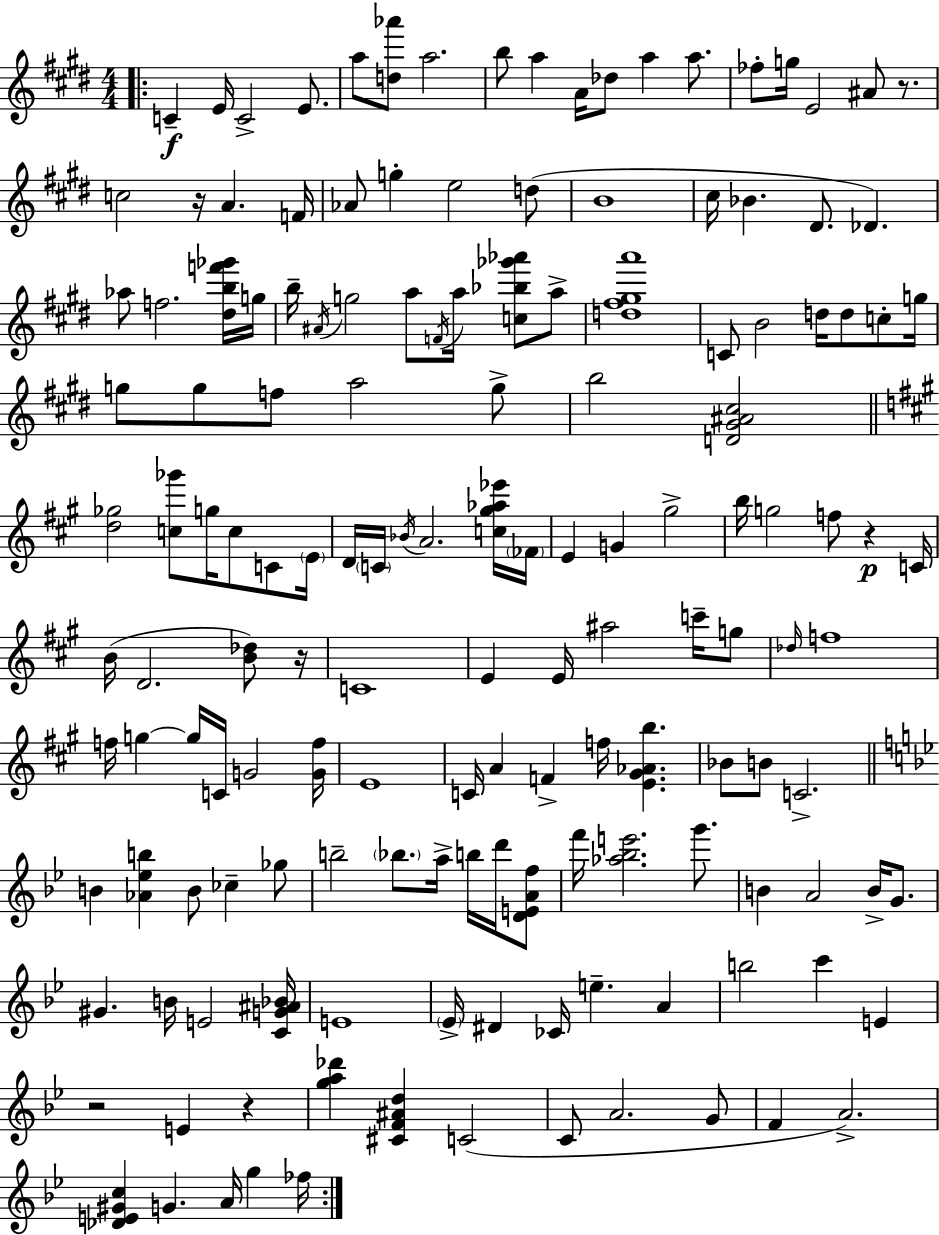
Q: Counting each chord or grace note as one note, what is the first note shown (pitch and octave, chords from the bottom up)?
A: C4